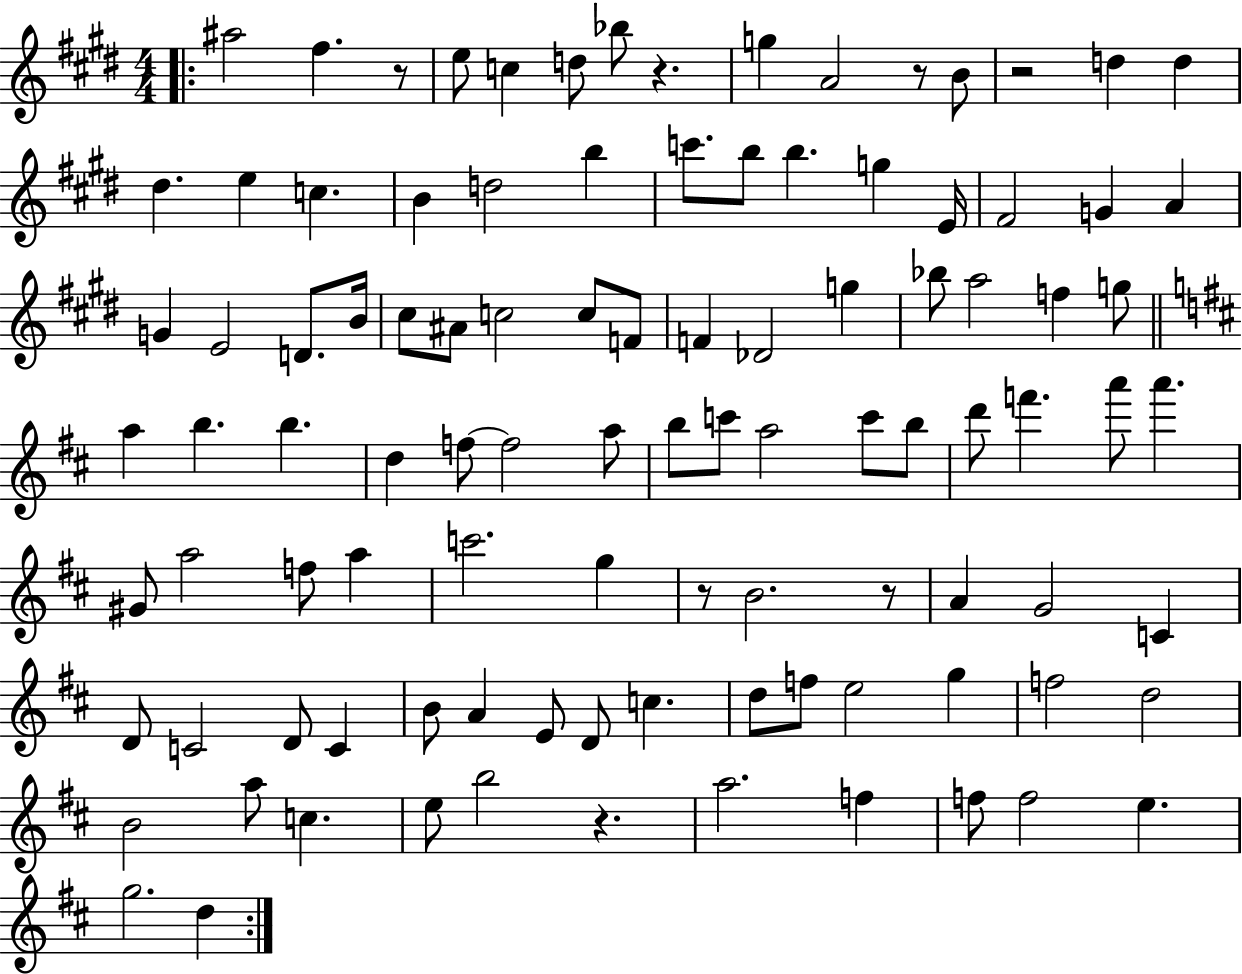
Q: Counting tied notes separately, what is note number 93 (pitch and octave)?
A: G5